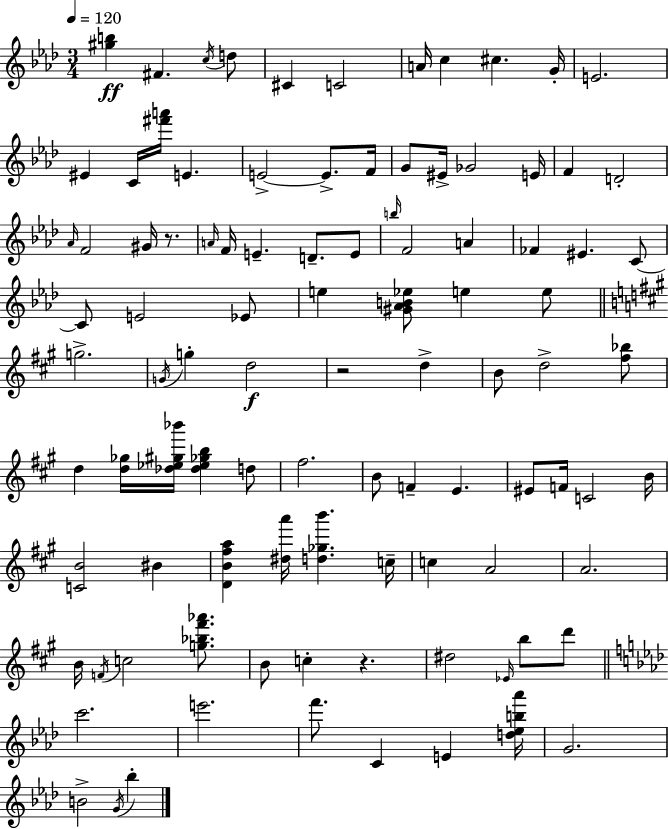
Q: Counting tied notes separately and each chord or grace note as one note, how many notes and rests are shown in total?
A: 98